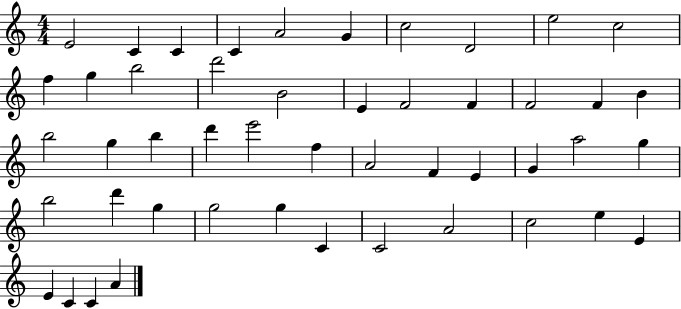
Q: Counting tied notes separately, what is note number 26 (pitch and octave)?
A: E6